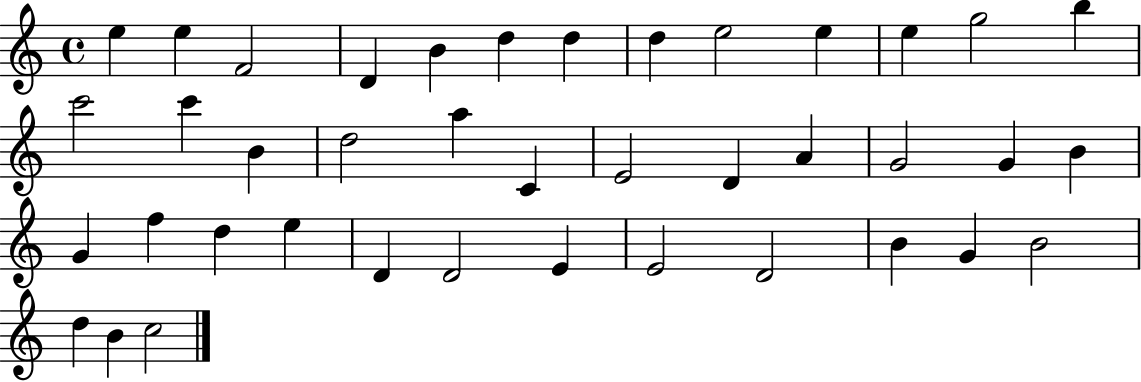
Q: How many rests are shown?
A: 0